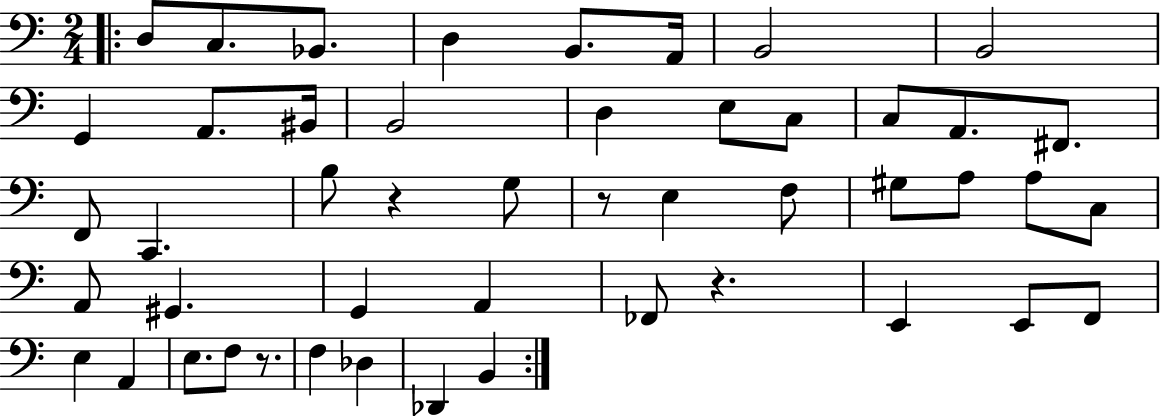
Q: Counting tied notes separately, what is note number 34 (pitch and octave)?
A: E2